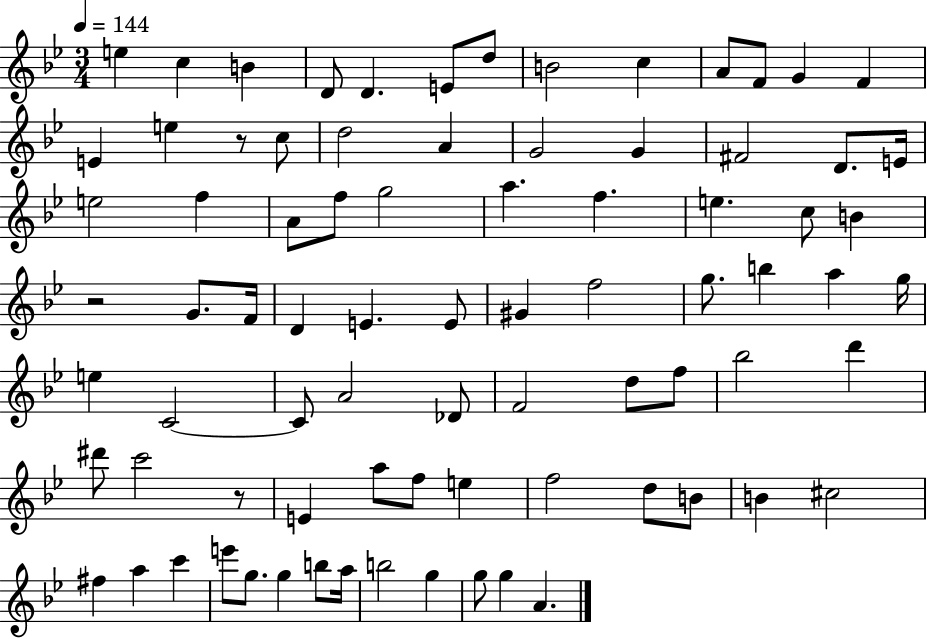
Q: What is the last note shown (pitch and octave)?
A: A4